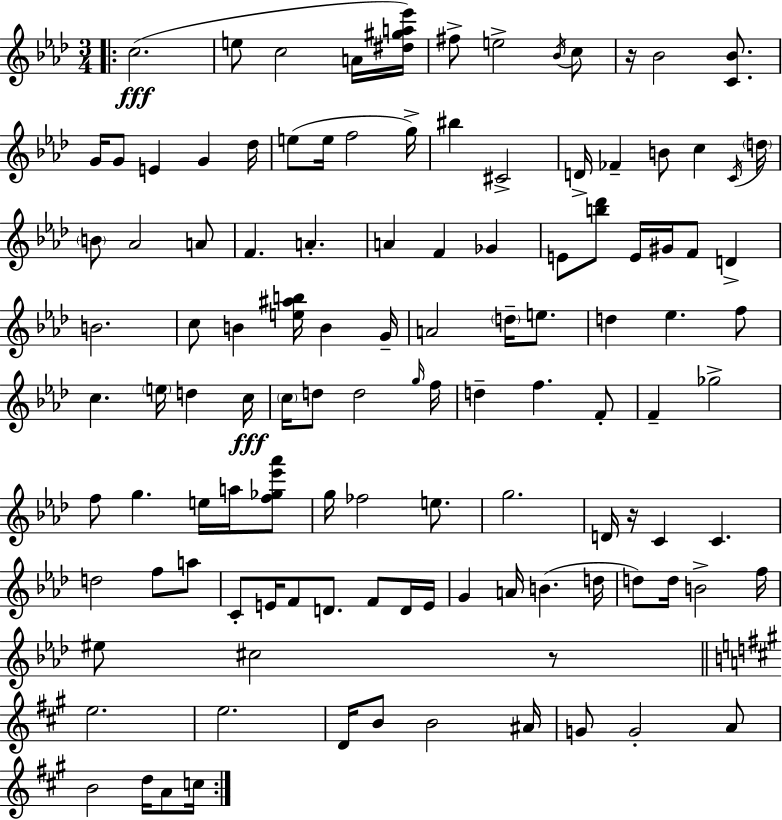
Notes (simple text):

C5/h. E5/e C5/h A4/s [D#5,G#5,A5,Eb6]/s F#5/e E5/h {Bb4/s} C5/e R/s Bb4/h [C4,Bb4]/e. G4/s G4/e E4/q G4/q Db5/s E5/e E5/s F5/h G5/s B#5/q C#4/h D4/s Fb4/q B4/e C5/q {C4/s} D5/s B4/e Ab4/h A4/e F4/q. A4/q. A4/q F4/q Gb4/q E4/e [B5,Db6]/e E4/s G#4/s F4/e D4/q B4/h. C5/e B4/q [E5,A#5,B5]/s B4/q G4/s A4/h D5/s E5/e. D5/q Eb5/q. F5/e C5/q. E5/s D5/q C5/s C5/s D5/e D5/h {G5/s} F5/s D5/q F5/q. F4/e F4/q Gb5/h F5/e G5/q. E5/s A5/s [F5,Gb5,Eb6,Ab6]/e G5/s Fb5/h E5/e. G5/h. D4/s R/s C4/q C4/q. D5/h F5/e A5/e C4/e E4/s F4/e D4/e. F4/e D4/s E4/s G4/q A4/s B4/q. D5/s D5/e D5/s B4/h F5/s E#5/e C#5/h R/e E5/h. E5/h. D4/s B4/e B4/h A#4/s G4/e G4/h A4/e B4/h D5/s A4/e C5/s